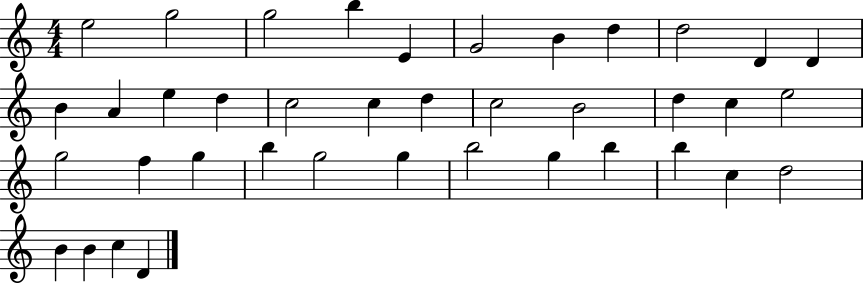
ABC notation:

X:1
T:
M:4/4
L:1/8
K:C
e4 g4 | g4 b2 E2 | G4 B2 d2 | d4 D2 D2 |
B2 A2 e2 d2 | c4 c2 d2 | c4 B4 | d2 c2 e4 |
g4 f2 g2 | b2 g4 g2 | b4 g2 b2 | b2 c2 d4 |
B2 B2 c2 D2 |]